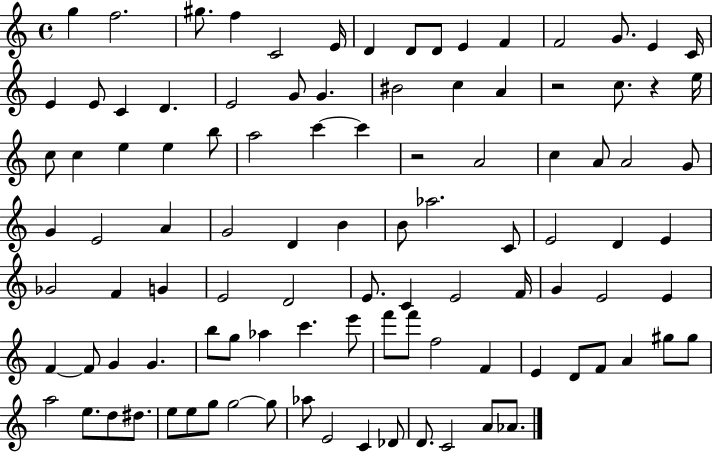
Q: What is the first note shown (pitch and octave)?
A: G5